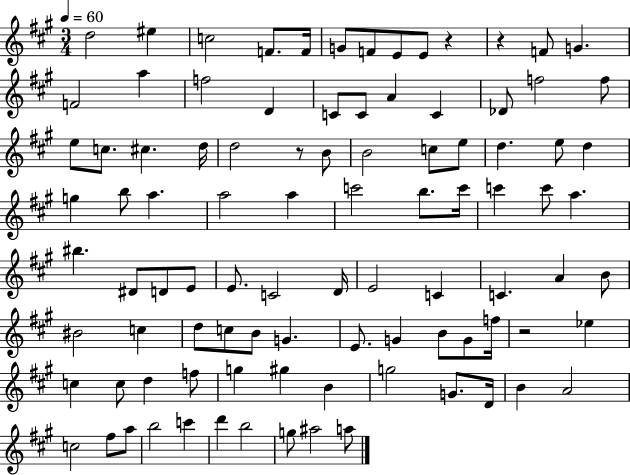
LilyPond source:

{
  \clef treble
  \numericTimeSignature
  \time 3/4
  \key a \major
  \tempo 4 = 60
  d''2 eis''4 | c''2 f'8. f'16 | g'8 f'8 e'8 e'8 r4 | r4 f'8 g'4. | \break f'2 a''4 | f''2 d'4 | c'8 c'8 a'4 c'4 | des'8 f''2 f''8 | \break e''8 c''8. cis''4. d''16 | d''2 r8 b'8 | b'2 c''8 e''8 | d''4. e''8 d''4 | \break g''4 b''8 a''4. | a''2 a''4 | c'''2 b''8. c'''16 | c'''4 c'''8 a''4. | \break bis''4. dis'8 d'8 e'8 | e'8. c'2 d'16 | e'2 c'4 | c'4. a'4 b'8 | \break bis'2 c''4 | d''8 c''8 b'8 g'4. | e'8. g'4 b'8 g'8 f''16 | r2 ees''4 | \break c''4 c''8 d''4 f''8 | g''4 gis''4 b'4 | g''2 g'8. d'16 | b'4 a'2 | \break c''2 fis''8 a''8 | b''2 c'''4 | d'''4 b''2 | g''8 ais''2 a''8 | \break \bar "|."
}